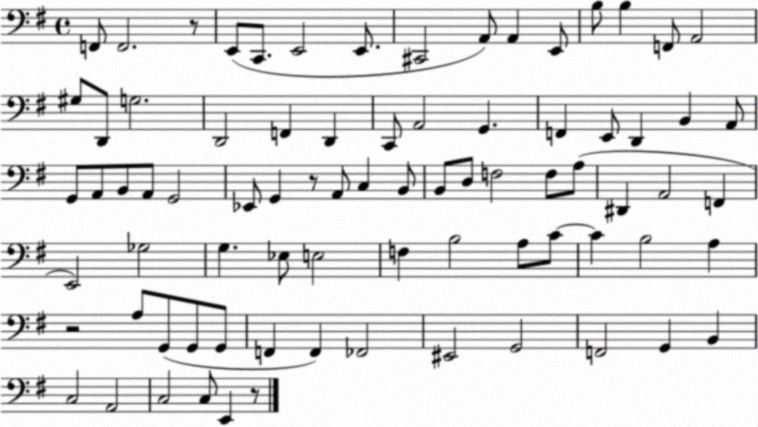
X:1
T:
M:C
L:1/8
K:G clef=bass
=F,, =F,,6 z | (E,, C,,3/2 E,,4 E,,3/2 | ^C,,4 A,,) A,,2 E,, | B, B,2 =F,, A,,4 |
^G, D,, =G,6 | D,,4 =F,,2 D,,2 | C,, A,,4 G,,3 | =F,,2 E,, D,,2 B,,2 A,, |
G,, A,, B,, A,, G,,4 | _E,, G,,2 z A,, C,2 B,, | B,, D, =F,4 =F, (A, | ^D,,2 A,,4 =F,,2 |
E,,4) _G,4 | G,3 _E, =E,4 | =F,2 B,4 A, C- | C2 B,4 A,2 |
z4 A, (G,, G,, G,, | =F,,2 =F,,2) _F,,4 | ^E,,4 G,,4 | =F,,4 G,,2 B,,2 |
C,4 A,,4 | C,4 C, E,,2 z |]